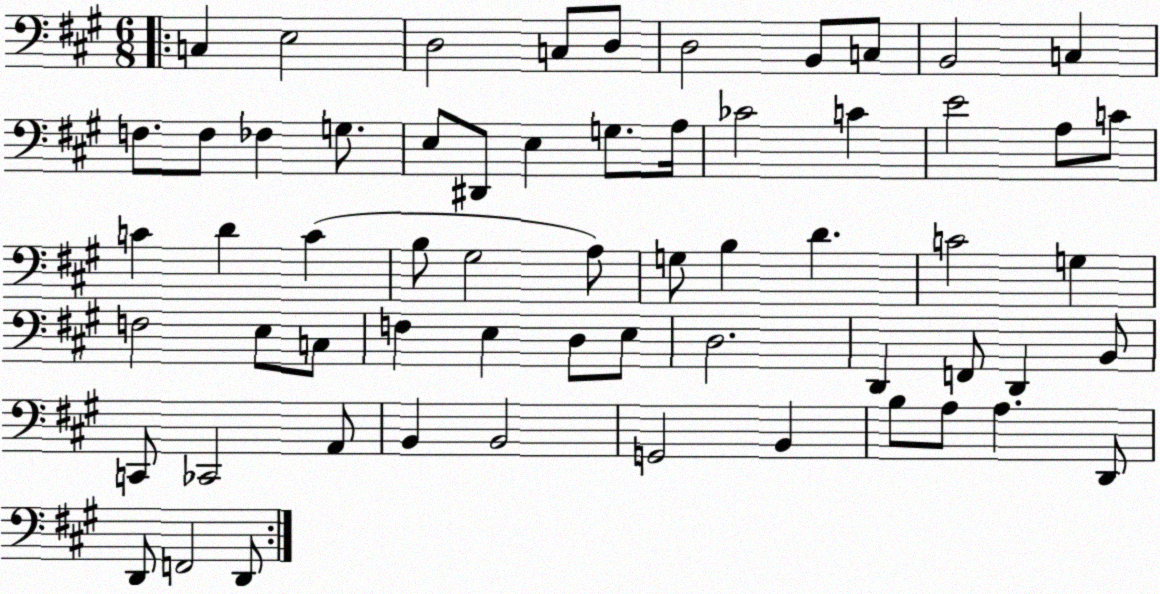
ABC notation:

X:1
T:
M:6/8
L:1/8
K:A clef=bass
|: =C,2 E,4 | D,4 =C, D, | D,4 B,, =C, | B,,4 =C,2 |
=F,3/2 =F, _F,2 =G,3/2 | E, ^D,, E,2 =G,3/2 A,/2 | _C4 =C2 | E4 A, =C |
=C2 D2 (=C2 | B, G,4 A,) | =G, B,2 D3 | =C4 =G,2 |
=F,4 E, =C, | =F,2 E,2 D, E, | D,6 | D,,2 =F,, D,,2 B,, |
=C,, _C,,4 A,, | B,,2 B,,4 | =G,,4 B,,2 | B, A, A,3 D,, |
D,, =F,,4 D,, :|